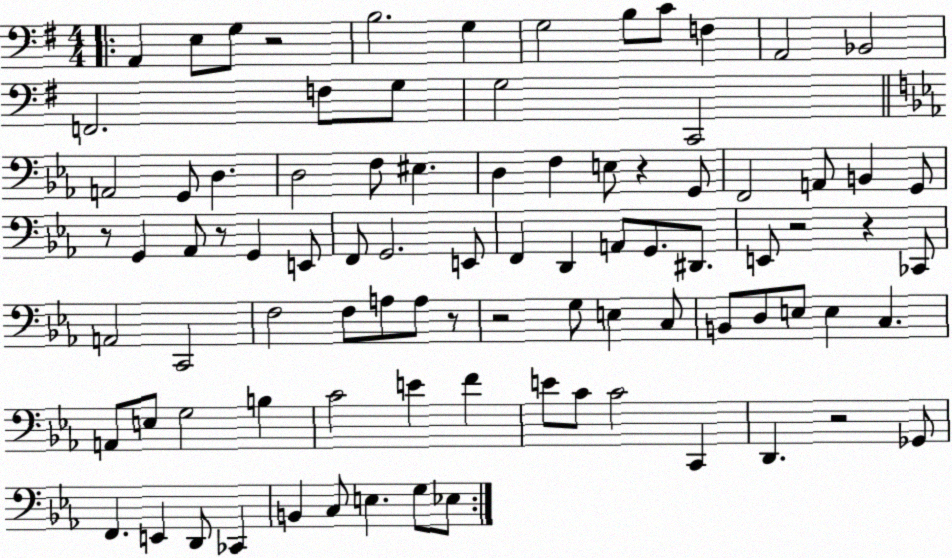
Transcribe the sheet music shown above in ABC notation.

X:1
T:
M:4/4
L:1/8
K:G clef=bass
|: A,,2 E, G, z4 | B,6 G,2 | G,4 B, C =F,2 | A,,4 _B,,4 |
=F,,6 =F, G, | G,4 C,,4 ||
K:Cm clef=bass
=A,,4 G,, D,3 | D,4 F, ^E,3 | D,2 F,2 =E, z2 G,, | F,,4 =A,, =B,,2 G,, |
z G,,2 A,, z G,,2 =E,, | F,, G,,6 =E,, | F,,2 D,,2 =A,, G,,3/2 ^D,,3/2 | =E,, z4 z2 _C,, |
=A,,4 C,,4 | F,4 F, =A, =A, z | z4 G, =E,2 C, | =B,, D, =E, =E,2 C,3 |
=A,, =E, G,4 =B,2 | C4 =E2 F2 | =E C C4 C,,2 | D,,3 z4 _G,, |
F,,3 =E,,2 D,, _C,,2 | =B,,2 C, =E,3 G, _E, :|